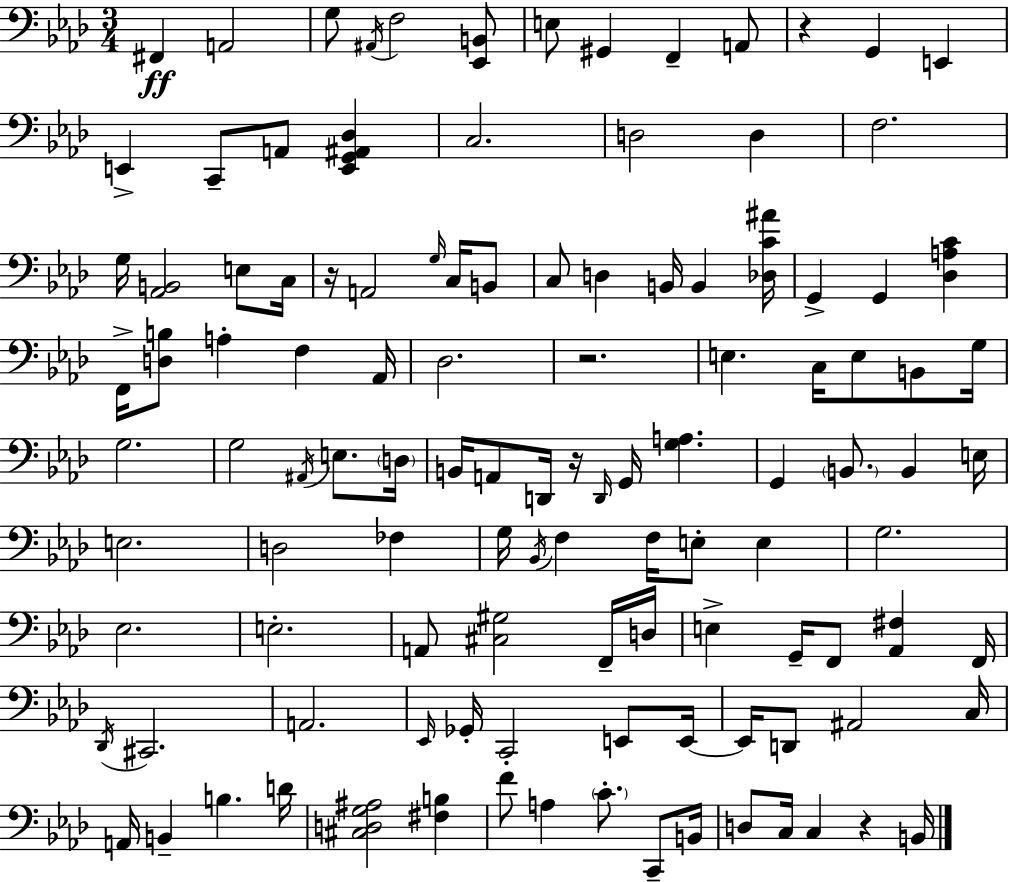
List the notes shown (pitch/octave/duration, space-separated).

F#2/q A2/h G3/e {A#2/s} F3/h [Eb2,B2]/e E3/e G#2/q F2/q A2/e R/q G2/q E2/q E2/q C2/e A2/e [E2,G2,A#2,Db3]/q C3/h. D3/h D3/q F3/h. G3/s [Ab2,B2]/h E3/e C3/s R/s A2/h {G3/s} C3/s B2/e C3/e D3/q B2/s B2/q [Db3,C4,A#4]/s G2/q G2/q [Db3,A3,C4]/q F2/s [D3,B3]/e A3/q F3/q Ab2/s Db3/h. R/h. E3/q. C3/s E3/e B2/e G3/s G3/h. G3/h {A#2/s} E3/e. D3/s B2/s A2/e D2/s R/s {D2/s} G2/s [G3,A3]/q. G2/q B2/e. B2/q E3/s E3/h. D3/h Fb3/q G3/s {Bb2/s} F3/q F3/s E3/e E3/q G3/h. Eb3/h. E3/h. A2/e [C#3,G#3]/h F2/s D3/s E3/q G2/s F2/e [Ab2,F#3]/q F2/s {Db2/s} C#2/h. A2/h. {Eb2/s} Gb2/s C2/h E2/e E2/s E2/s D2/e A#2/h C3/s A2/s B2/q B3/q. D4/s [C#3,D3,G3,A#3]/h [F#3,B3]/q F4/e A3/q C4/e. C2/e B2/s D3/e C3/s C3/q R/q B2/s